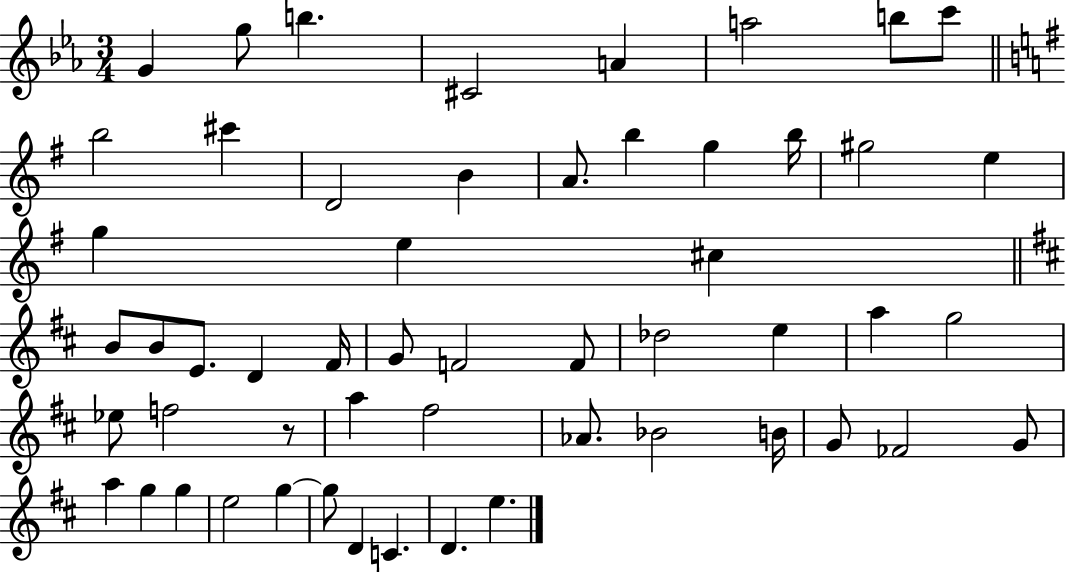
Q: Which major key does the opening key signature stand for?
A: Eb major